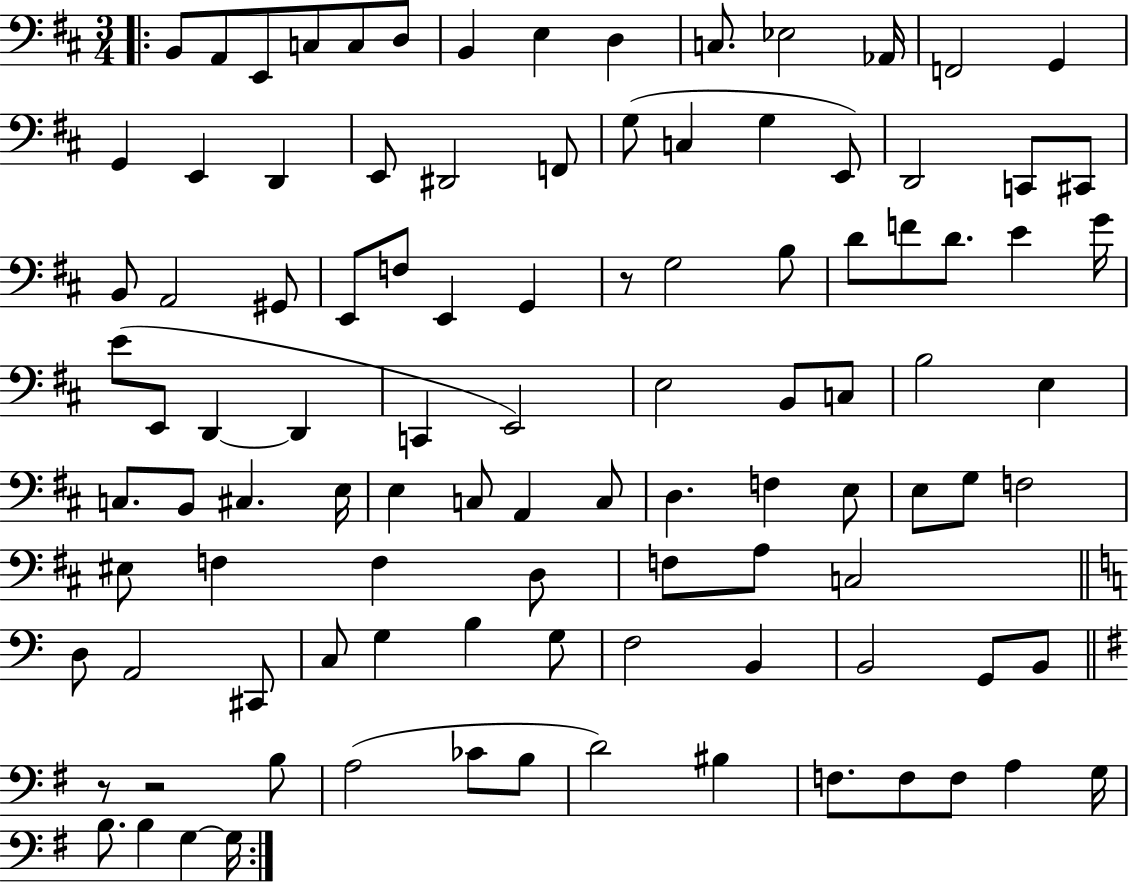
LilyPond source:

{
  \clef bass
  \numericTimeSignature
  \time 3/4
  \key d \major
  \repeat volta 2 { \bar ".|:" b,8 a,8 e,8 c8 c8 d8 | b,4 e4 d4 | c8. ees2 aes,16 | f,2 g,4 | \break g,4 e,4 d,4 | e,8 dis,2 f,8 | g8( c4 g4 e,8) | d,2 c,8 cis,8 | \break b,8 a,2 gis,8 | e,8 f8 e,4 g,4 | r8 g2 b8 | d'8 f'8 d'8. e'4 g'16 | \break e'8( e,8 d,4~ d,4 | c,4 e,2) | e2 b,8 c8 | b2 e4 | \break c8. b,8 cis4. e16 | e4 c8 a,4 c8 | d4. f4 e8 | e8 g8 f2 | \break eis8 f4 f4 d8 | f8 a8 c2 | \bar "||" \break \key c \major d8 a,2 cis,8 | c8 g4 b4 g8 | f2 b,4 | b,2 g,8 b,8 | \break \bar "||" \break \key g \major r8 r2 b8 | a2( ces'8 b8 | d'2) bis4 | f8. f8 f8 a4 g16 | \break b8. b4 g4~ g16 | }
}